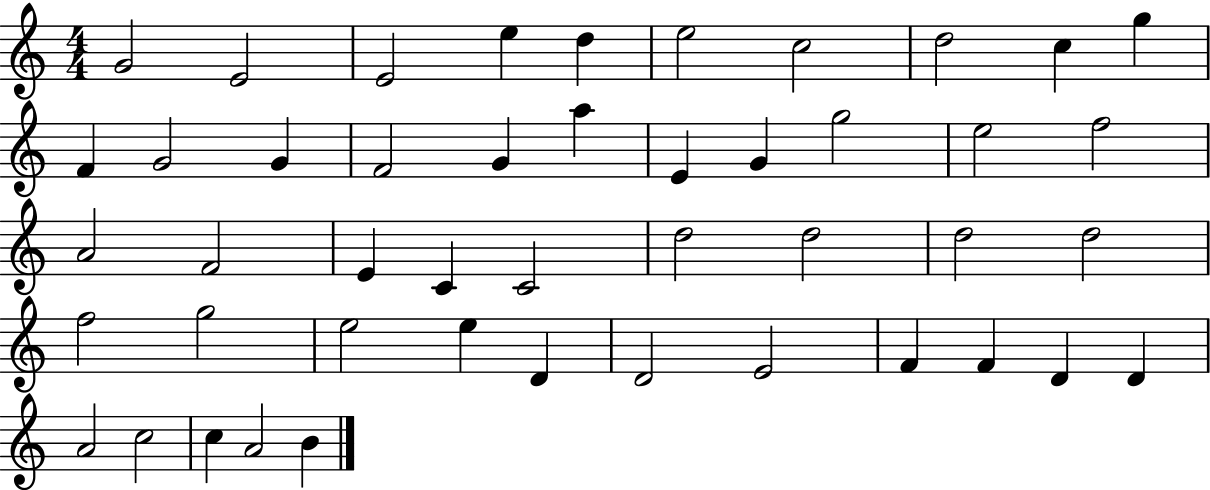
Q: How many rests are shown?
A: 0